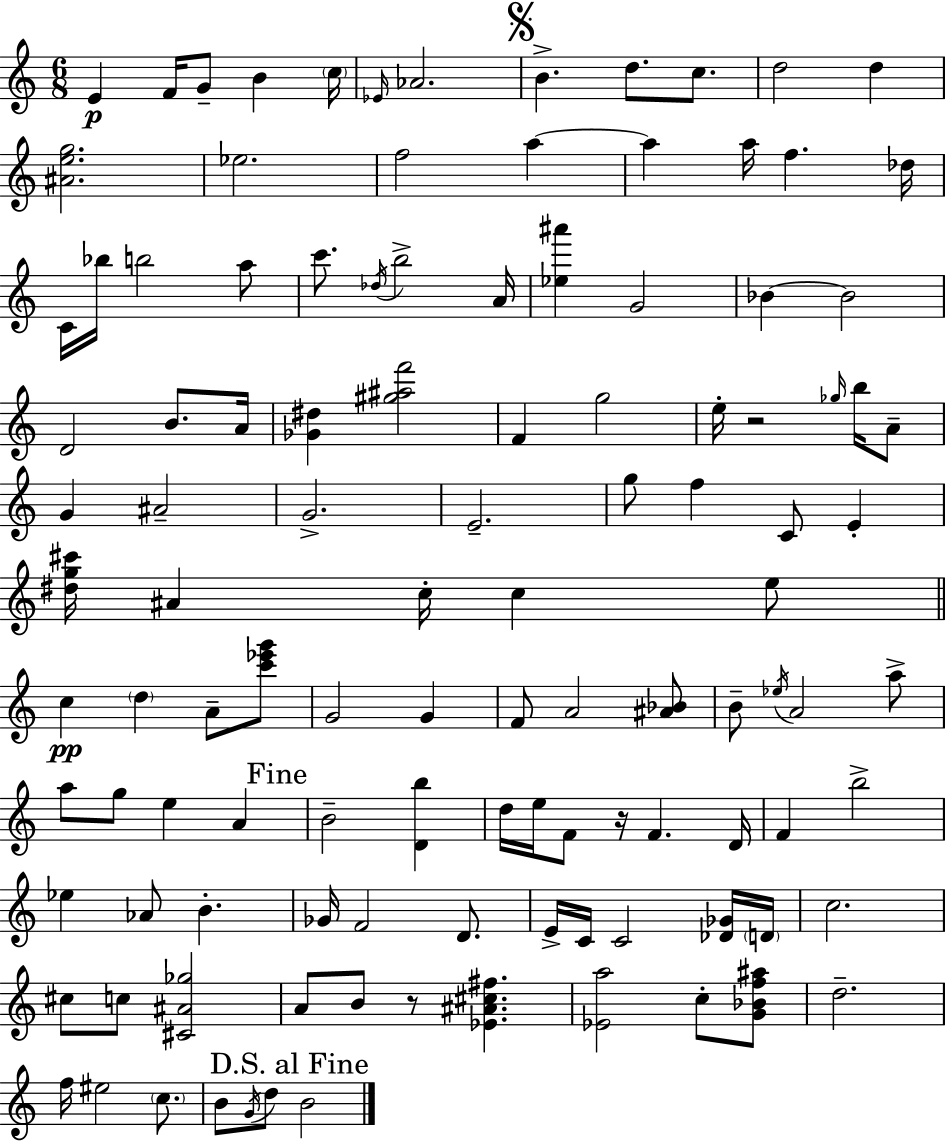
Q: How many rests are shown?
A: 3